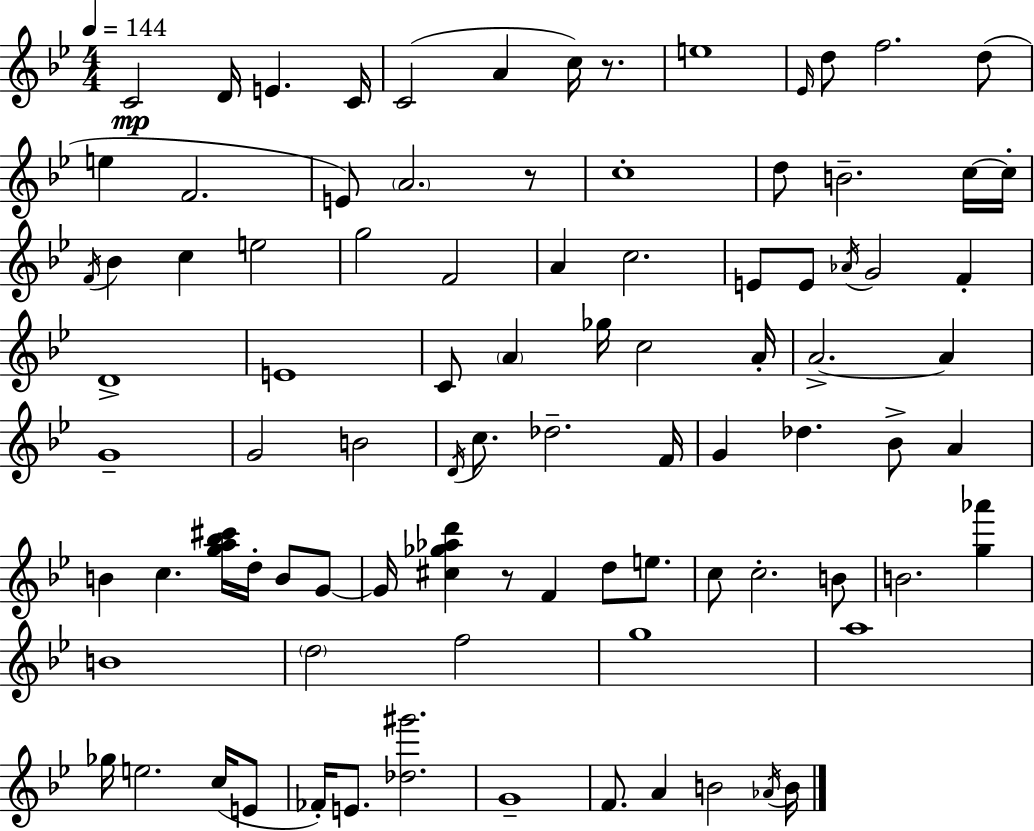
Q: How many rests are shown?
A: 3